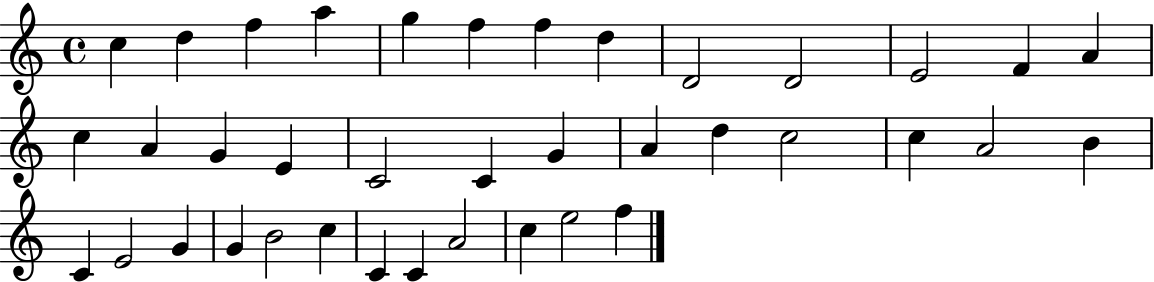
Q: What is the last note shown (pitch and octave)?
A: F5